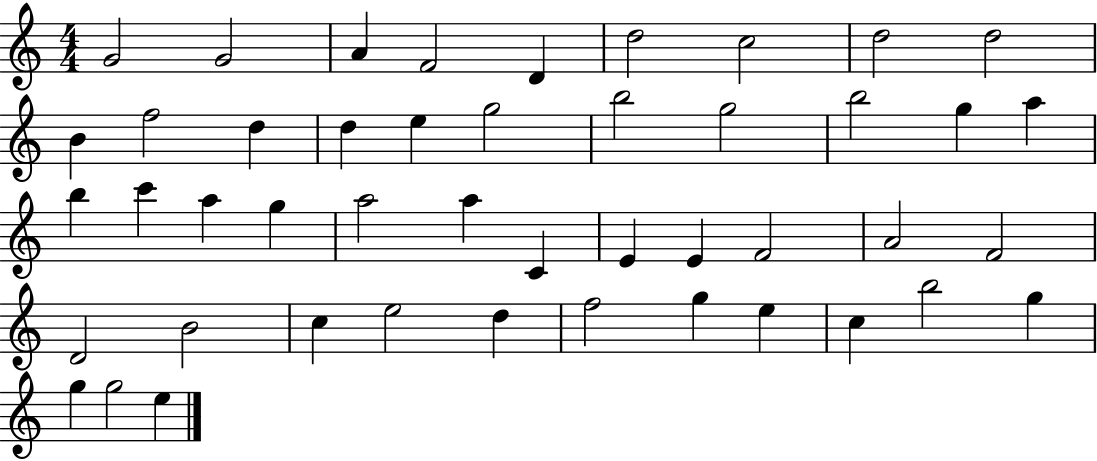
G4/h G4/h A4/q F4/h D4/q D5/h C5/h D5/h D5/h B4/q F5/h D5/q D5/q E5/q G5/h B5/h G5/h B5/h G5/q A5/q B5/q C6/q A5/q G5/q A5/h A5/q C4/q E4/q E4/q F4/h A4/h F4/h D4/h B4/h C5/q E5/h D5/q F5/h G5/q E5/q C5/q B5/h G5/q G5/q G5/h E5/q